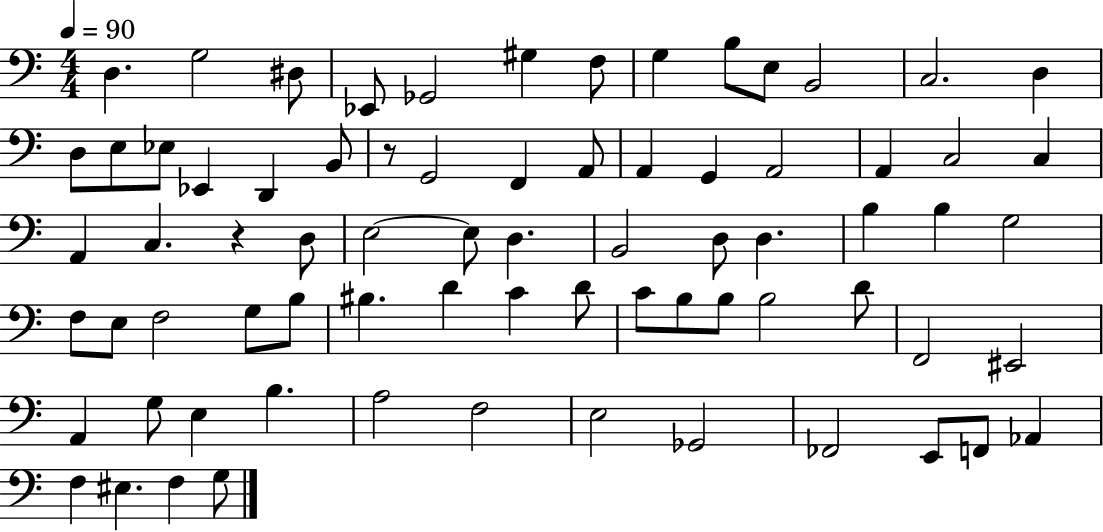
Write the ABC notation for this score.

X:1
T:
M:4/4
L:1/8
Q:1/4=90
K:C clef=bass
D,3 G,4 ^D, | _E,, _G,,4 ^G,2 F, | G,2 B, E, B,,4 | C,6 D,2 |
D, E, _E, _E,,2 D,,2 B,, | z G,,4 F,,2 A,, | A,,2 G,,2 A,,4 | A,,2 C,4 C,2 |
A,,2 C,3 z2 D, | E,4- E, D,3 | B,,4 D, D,3 | B,2 B,2 G,4 |
F, E, F,4 G, B, | ^B,3 D2 C2 D | C B, B, B,4 D | F,,4 ^E,,4 |
A,,2 G, E,2 B,3 | A,4 F,4 | E,4 _G,,4 | _F,,4 E,, =F,, _A,,2 |
F,2 ^E,3 F,2 G, |]